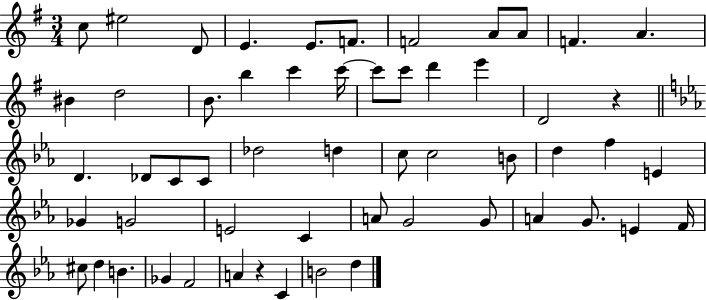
{
  \clef treble
  \numericTimeSignature
  \time 3/4
  \key g \major
  c''8 eis''2 d'8 | e'4. e'8. f'8. | f'2 a'8 a'8 | f'4. a'4. | \break bis'4 d''2 | b'8. b''4 c'''4 c'''16~ | c'''8 c'''8 d'''4 e'''4 | d'2 r4 | \break \bar "||" \break \key c \minor d'4. des'8 c'8 c'8 | des''2 d''4 | c''8 c''2 b'8 | d''4 f''4 e'4 | \break ges'4 g'2 | e'2 c'4 | a'8 g'2 g'8 | a'4 g'8. e'4 f'16 | \break cis''8 d''4 b'4. | ges'4 f'2 | a'4 r4 c'4 | b'2 d''4 | \break \bar "|."
}